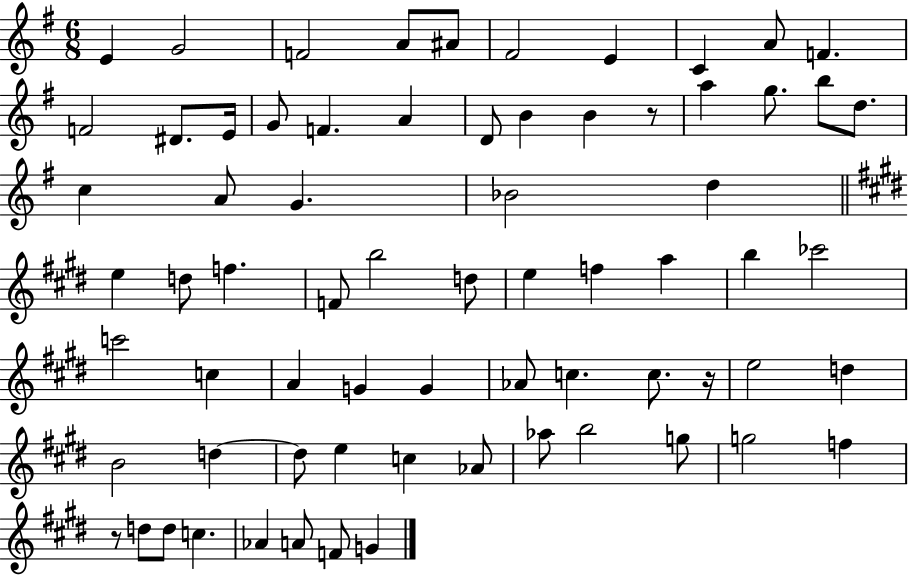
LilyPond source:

{
  \clef treble
  \numericTimeSignature
  \time 6/8
  \key g \major
  e'4 g'2 | f'2 a'8 ais'8 | fis'2 e'4 | c'4 a'8 f'4. | \break f'2 dis'8. e'16 | g'8 f'4. a'4 | d'8 b'4 b'4 r8 | a''4 g''8. b''8 d''8. | \break c''4 a'8 g'4. | bes'2 d''4 | \bar "||" \break \key e \major e''4 d''8 f''4. | f'8 b''2 d''8 | e''4 f''4 a''4 | b''4 ces'''2 | \break c'''2 c''4 | a'4 g'4 g'4 | aes'8 c''4. c''8. r16 | e''2 d''4 | \break b'2 d''4~ | d''8 e''4 c''4 aes'8 | aes''8 b''2 g''8 | g''2 f''4 | \break r8 d''8 d''8 c''4. | aes'4 a'8 f'8 g'4 | \bar "|."
}